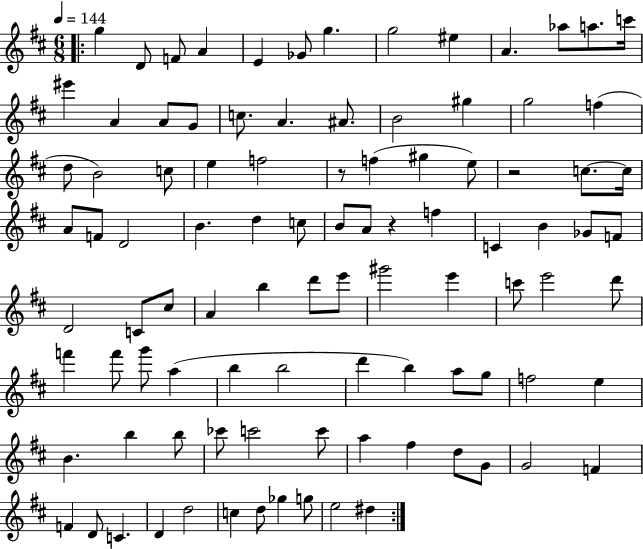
X:1
T:
M:6/8
L:1/8
Q:1/4=144
K:D
|: g2 D =F A2 | E2 _G =g3 | g4 ^e2 | A3 _a =a3/2 =c'/2 |
^e'2 A2 A G | =c3/2 A3 ^A3/2 | B4 ^g2 | g4 (=f2 |
d B4) =c | e2 =f4 | z (=f2 ^g2 e) | z4 =c3/2- =c/2 |
A =F D4 | B3 d2 =c | B A z2 =f2 | =C2 B2 _G =F |
D4 =C ^c | A2 b2 d' e' | ^g'4 e'2 | =c' e'4 d' |
=f'2 =f' g' (a2 | b2 b4 | d'2 b2) a g | =f4 e2 |
B3 b2 b | _c' =c'4 =c' | a2 f2 d G | G4 =F2 |
=F2 D =C3 | D2 d4 | =c2 d _g2 =g | e4 ^d2 :|